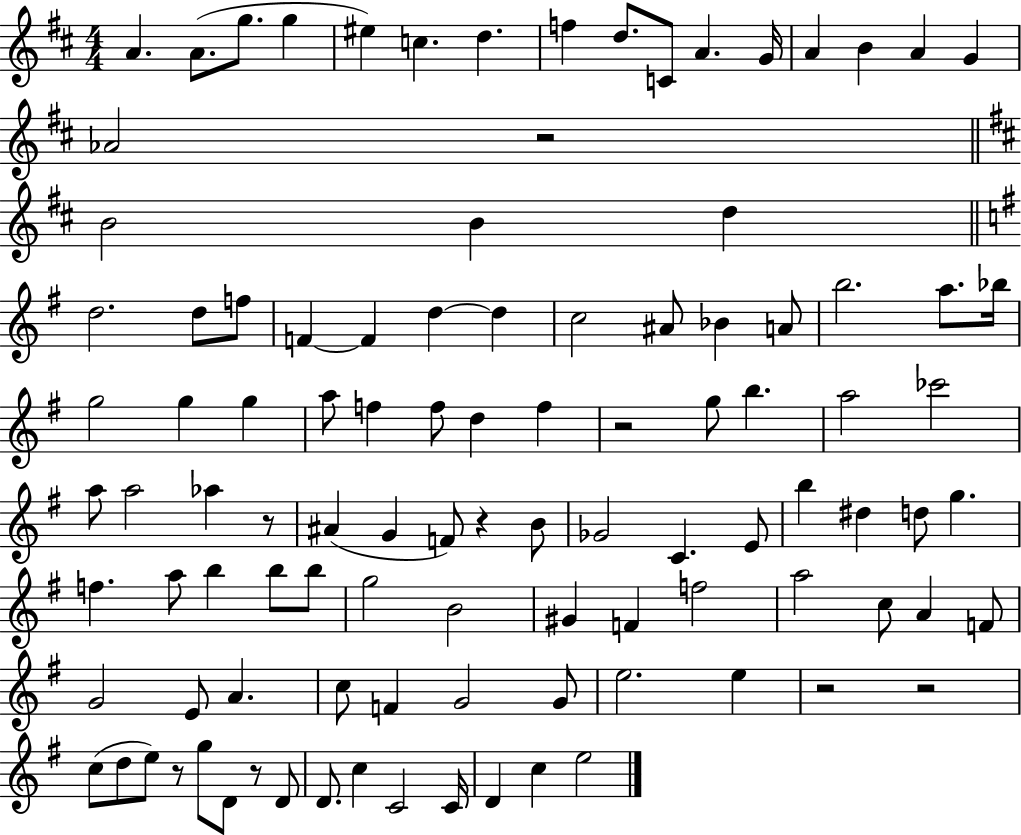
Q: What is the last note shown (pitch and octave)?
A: E5